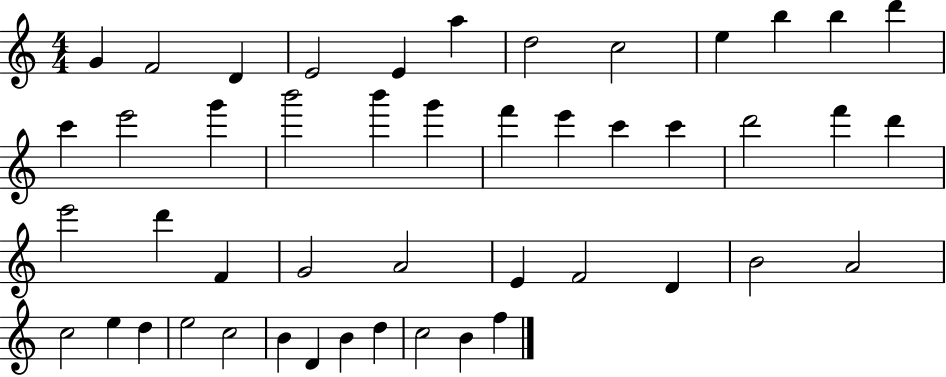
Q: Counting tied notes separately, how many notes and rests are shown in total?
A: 47